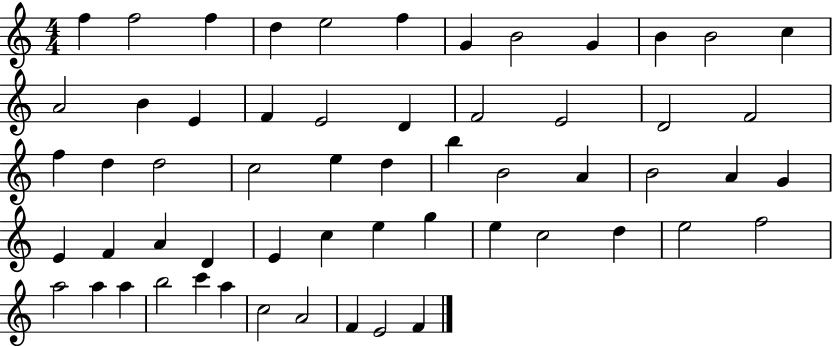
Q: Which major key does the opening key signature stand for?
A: C major